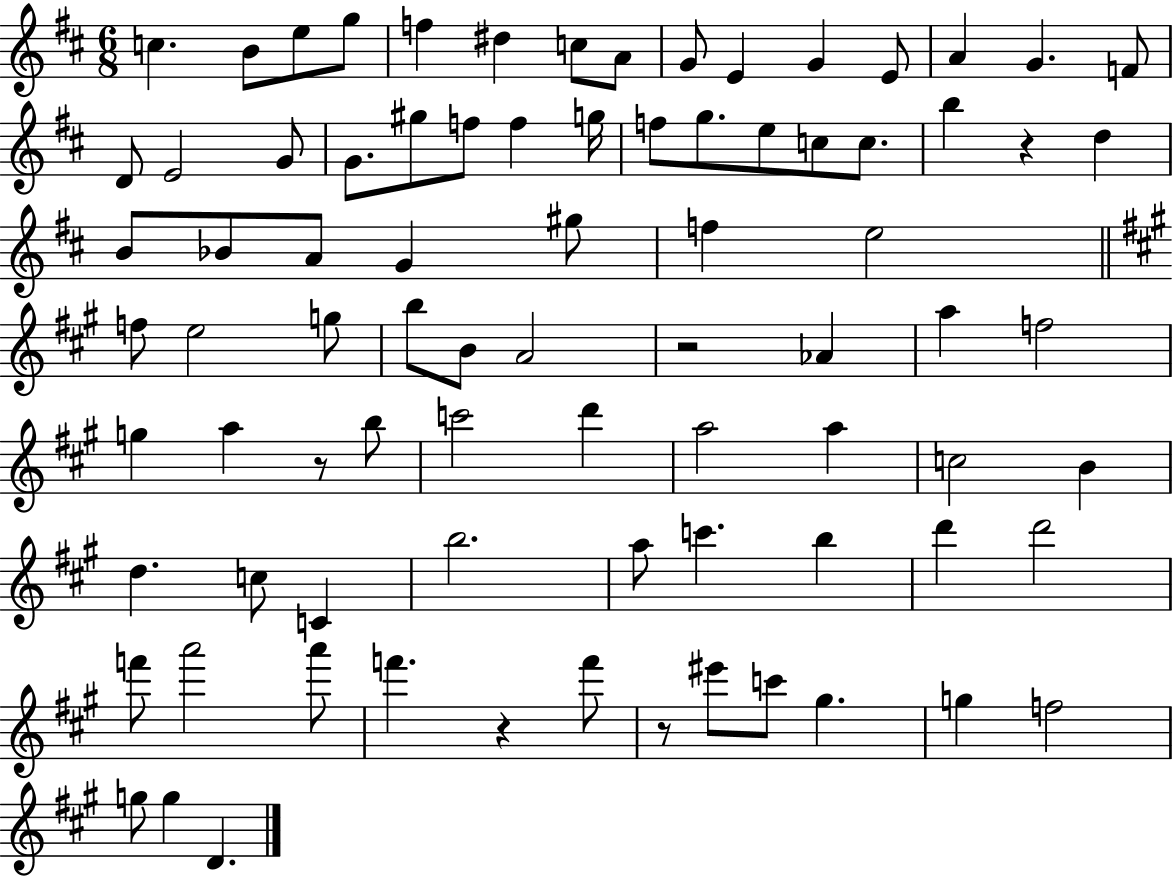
{
  \clef treble
  \numericTimeSignature
  \time 6/8
  \key d \major
  c''4. b'8 e''8 g''8 | f''4 dis''4 c''8 a'8 | g'8 e'4 g'4 e'8 | a'4 g'4. f'8 | \break d'8 e'2 g'8 | g'8. gis''8 f''8 f''4 g''16 | f''8 g''8. e''8 c''8 c''8. | b''4 r4 d''4 | \break b'8 bes'8 a'8 g'4 gis''8 | f''4 e''2 | \bar "||" \break \key a \major f''8 e''2 g''8 | b''8 b'8 a'2 | r2 aes'4 | a''4 f''2 | \break g''4 a''4 r8 b''8 | c'''2 d'''4 | a''2 a''4 | c''2 b'4 | \break d''4. c''8 c'4 | b''2. | a''8 c'''4. b''4 | d'''4 d'''2 | \break f'''8 a'''2 a'''8 | f'''4. r4 f'''8 | r8 eis'''8 c'''8 gis''4. | g''4 f''2 | \break g''8 g''4 d'4. | \bar "|."
}